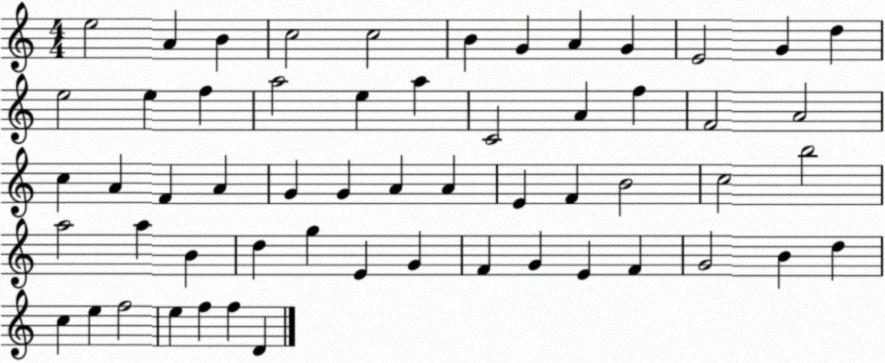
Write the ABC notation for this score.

X:1
T:
M:4/4
L:1/8
K:C
e4 A2 B2 | c4 c4 | B2 G2 A2 G2 | E4 G2 d2 |
e4 e2 f2 | a4 e2 a2 | C4 A2 f2 | F4 A4 |
c2 A2 F2 A2 | G2 G2 A2 A2 | E2 F2 B4 | c4 b4 |
a4 a2 B2 | d2 g2 E2 G2 | F2 G2 E2 F2 | G4 B2 d2 |
c2 e2 f4 | e2 f2 f2 D2 |]